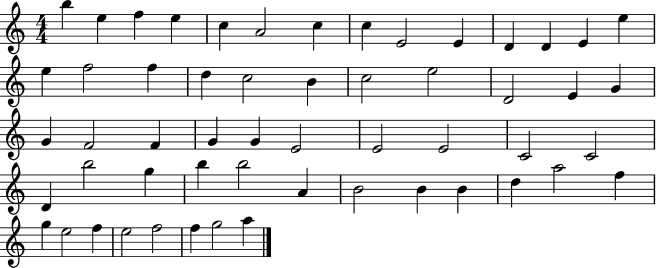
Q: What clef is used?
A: treble